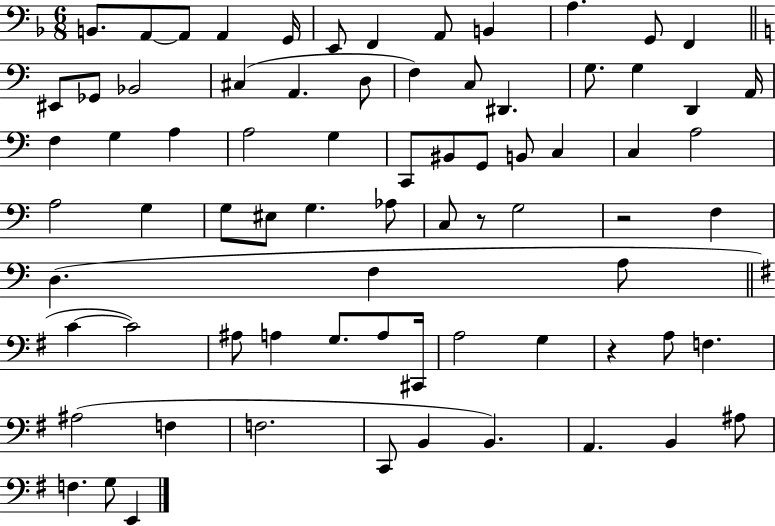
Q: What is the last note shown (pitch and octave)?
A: E2